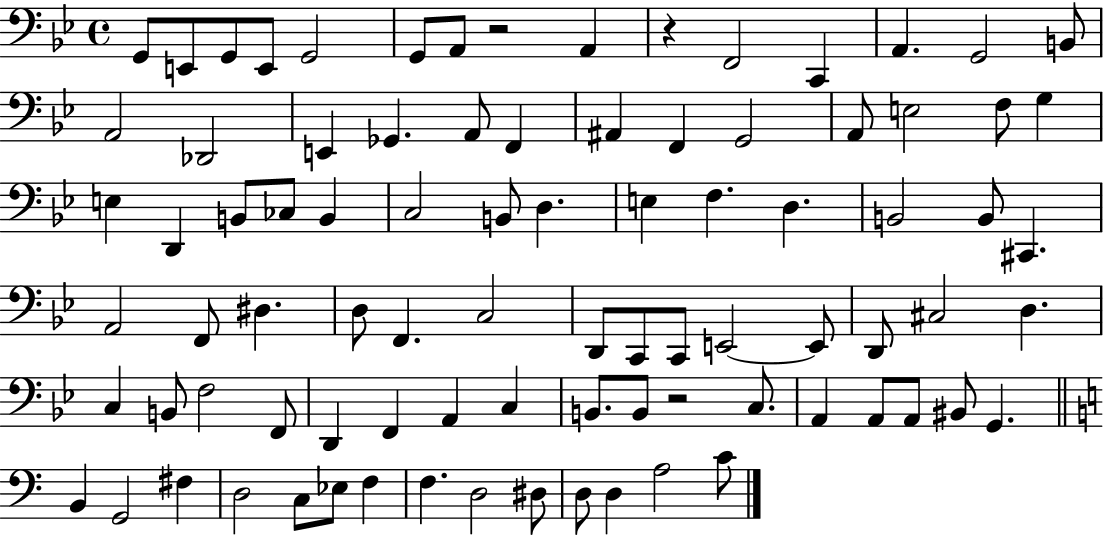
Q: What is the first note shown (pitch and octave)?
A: G2